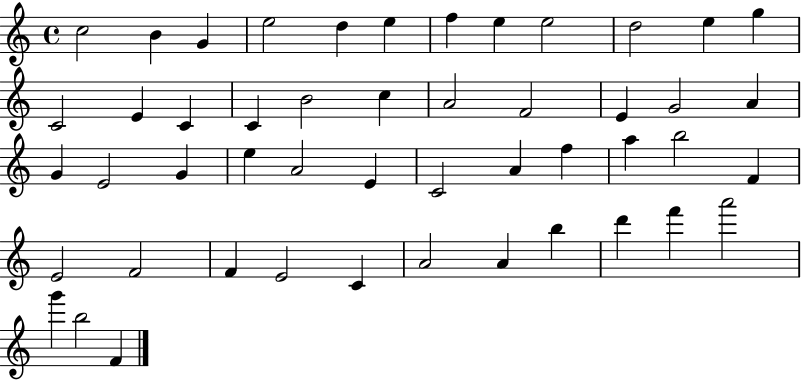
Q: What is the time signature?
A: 4/4